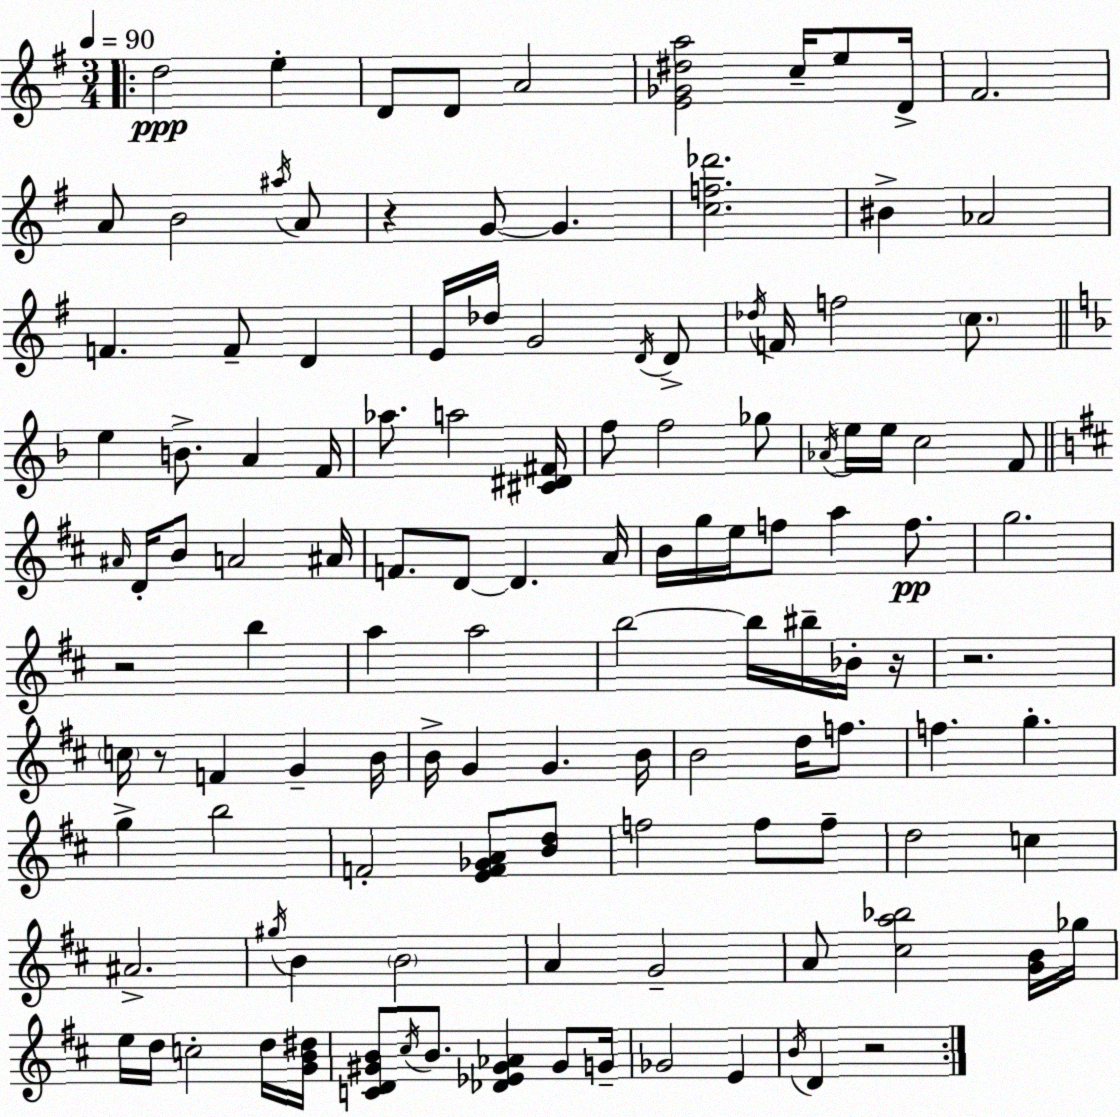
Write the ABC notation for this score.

X:1
T:
M:3/4
L:1/8
Q:1/4=90
K:G
|: !ppp!d4 .e2 | D D A4 | [E_G^da]4 !tenuto!c/2 e !accent!=D/2 | F6 |
A B4 {/^a/2} =A | z2 G- G3 | [c=f_d']6 | !accent!^B2 _A4 |
=F3 !tenuto!=F D2 | E/2 _d/2 G4 {/=D/2} !accent!=D | {/_d/2} =F/2 =f4 c3/2 ||
K:F
e2 !accent!=B3/2 A2 F/2 | _a3/2 =a4 [^C^D^F]/2 | f f4 _g | {/_A/2} e/2 e/2 c4 F ||
K:D
{^A/2} .D/2 B =A4 ^A/2 | =F3/2 D- D3 A/2 | B/2 g/2 e/2 =f a2 !pp!=f3/2 | g6 |
z4 b2 | a2 a4 | b4- b/2 !tenuto!^b/2 ._B/2 z/2 | z6 |
=c/2 z =F2 !tenuto!G2 B/2 | !accent!B/2 G2 G3 B/2 | B4 d/2 =f3/2 | =f3 .g3 |
!accent!g2 b4 | .=F4 [E=F_GA] [Bd] | =f4 =f !tenuto!=f | d4 =c2 |
!accent!^A6 | {/^g/2} B2 B4 | A2 !tenuto!G4 | A [ca_b]4 [G=B]/2 _g/2 |
e/2 d/2 .=c4 d/2 [GB^d]/2 | [=CD^GB] {/^c/2} B3/2 [_D_E^G_A]2 ^G !tenuto!=G/2 | _G4 E2 | {/B/2} D2 z4 :|